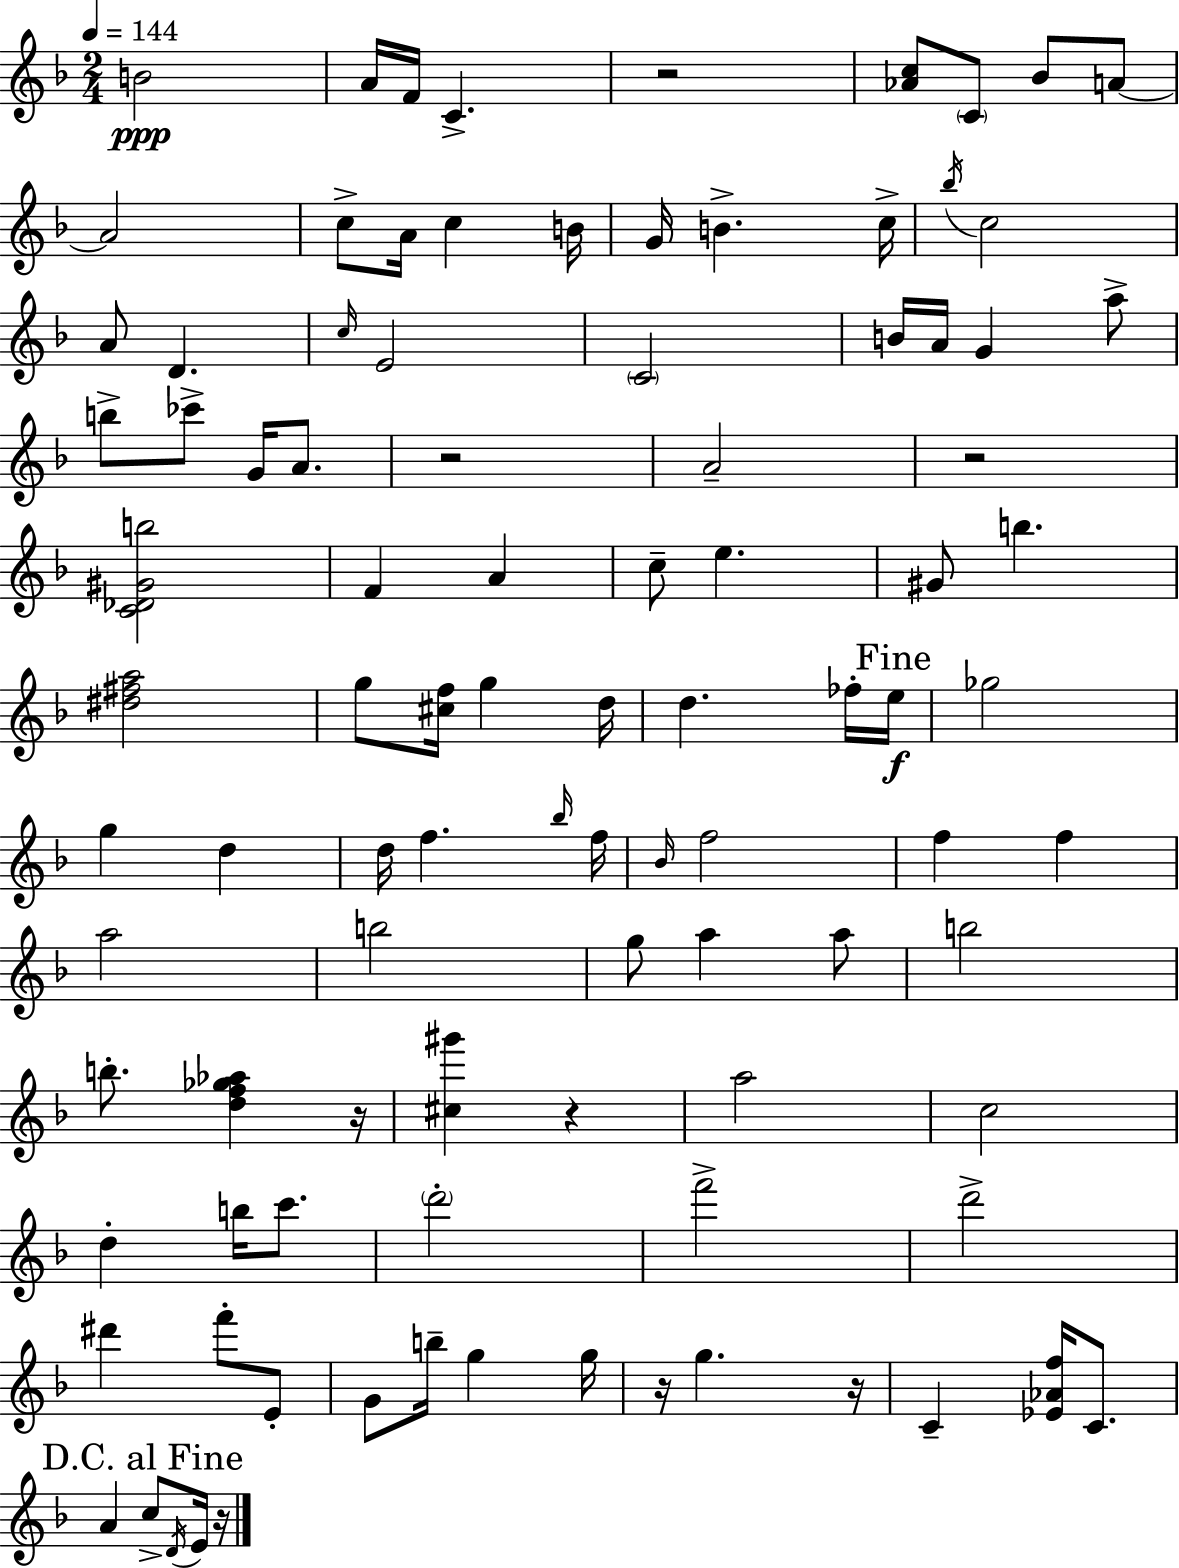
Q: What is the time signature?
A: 2/4